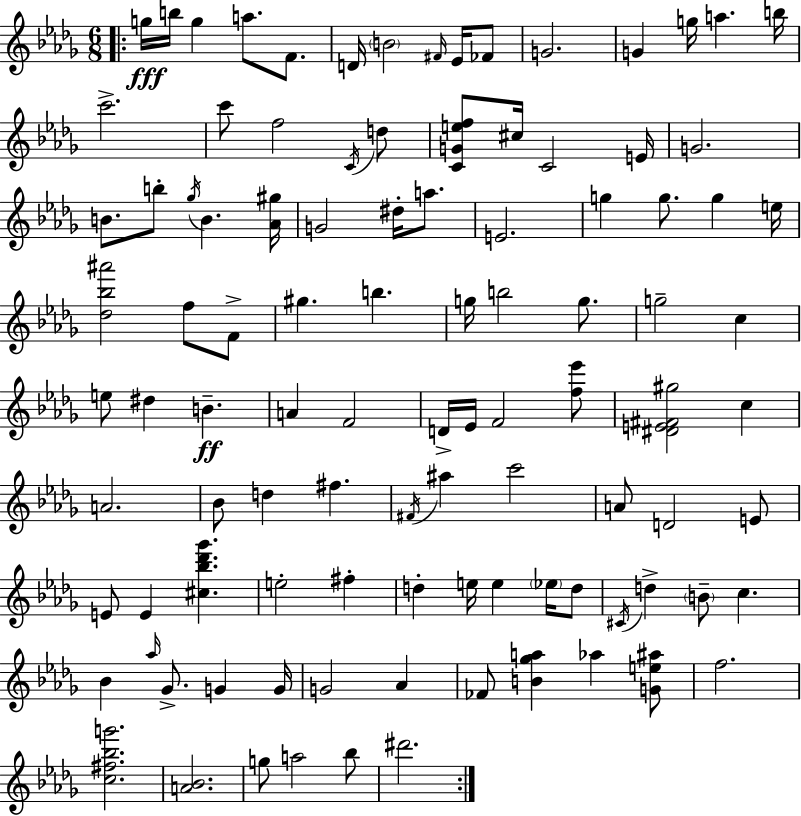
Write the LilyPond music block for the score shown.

{
  \clef treble
  \numericTimeSignature
  \time 6/8
  \key bes \minor
  \repeat volta 2 { \bar ".|:" g''16\fff b''16 g''4 a''8. f'8. | d'16 \parenthesize b'2 \grace { fis'16 } ees'16 fes'8 | g'2. | g'4 g''16 a''4. b''16 | \break c'''2.-> | c'''8 f''2 \acciaccatura { c'16 } d''8 | <c' g' e'' f''>8 cis''16 c'2 e'16 | g'2. | \break b'8. b''8-. \acciaccatura { ges''16 } b'4. <aes' gis''>16 | g'2 dis''16-. a''8. | e'2. | g''4 g''8. g''4 e''16 | \break <des'' bes'' ais'''>2 f''8 f'8-> | gis''4. b''4. | g''16 b''2 g''8. | g''2-- c''4 | \break e''8 dis''4 b'4.--\ff | a'4 f'2 | d'16-> ees'16 f'2 <f'' ees'''>8 | <dis' e' fis' gis''>2 c''4 | \break a'2. | bes'8 d''4 fis''4. | \acciaccatura { fis'16 } ais''4 c'''2 | a'8 d'2 e'8 | \break e'8 e'4 <cis'' bes'' des''' ges'''>4. | e''2-. fis''4-. | d''4-. e''16 e''4 \parenthesize ees''16 d''8 | \acciaccatura { cis'16 } d''4-> \parenthesize b'8-- c''4. | \break bes'4 \grace { aes''16 } ges'8.-> g'4 g'16 | g'2 aes'4 | fes'8 <b' ges'' a''>4 aes''4 <g' e'' ais''>8 | f''2. | \break <c'' fis'' bes'' g'''>2. | <a' bes'>2. | g''8 a''2 bes''8 | dis'''2. | \break }
}